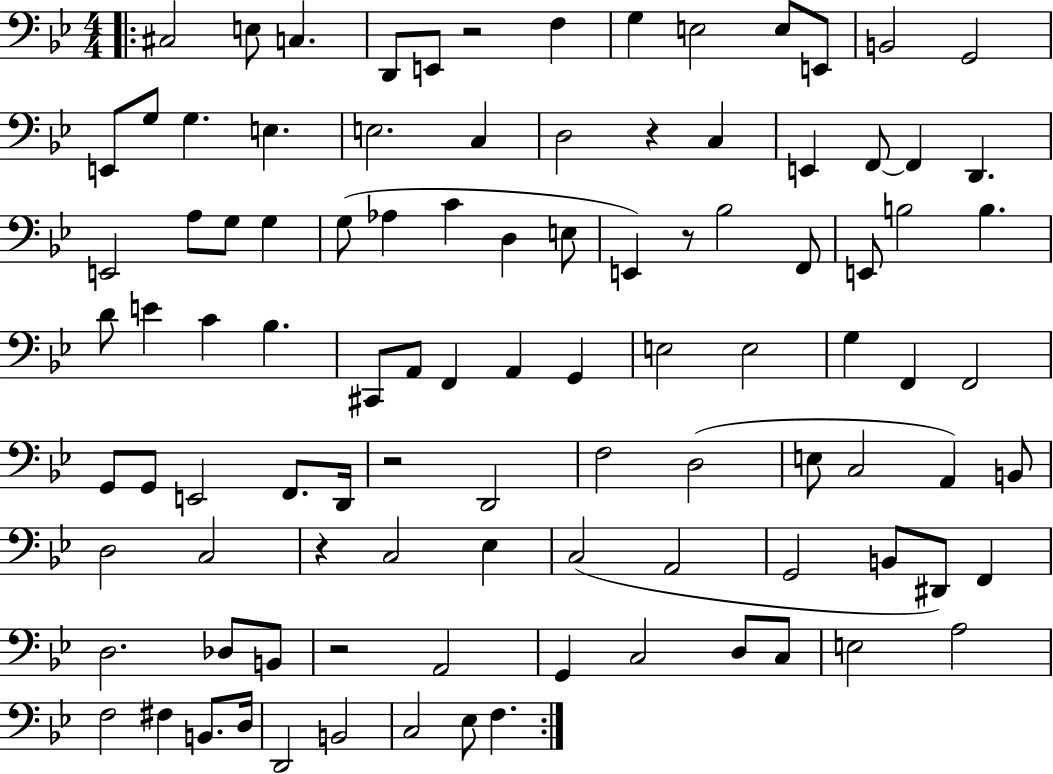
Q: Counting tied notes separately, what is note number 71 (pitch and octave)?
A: A2